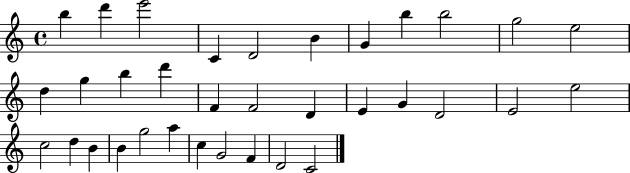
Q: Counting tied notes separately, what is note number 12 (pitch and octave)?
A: D5